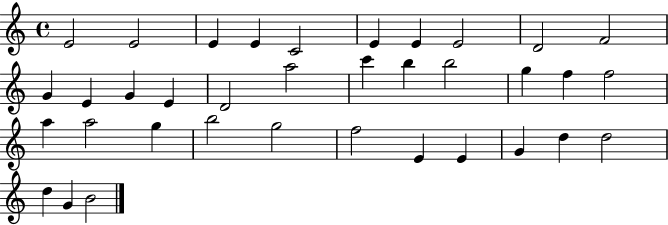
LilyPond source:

{
  \clef treble
  \time 4/4
  \defaultTimeSignature
  \key c \major
  e'2 e'2 | e'4 e'4 c'2 | e'4 e'4 e'2 | d'2 f'2 | \break g'4 e'4 g'4 e'4 | d'2 a''2 | c'''4 b''4 b''2 | g''4 f''4 f''2 | \break a''4 a''2 g''4 | b''2 g''2 | f''2 e'4 e'4 | g'4 d''4 d''2 | \break d''4 g'4 b'2 | \bar "|."
}